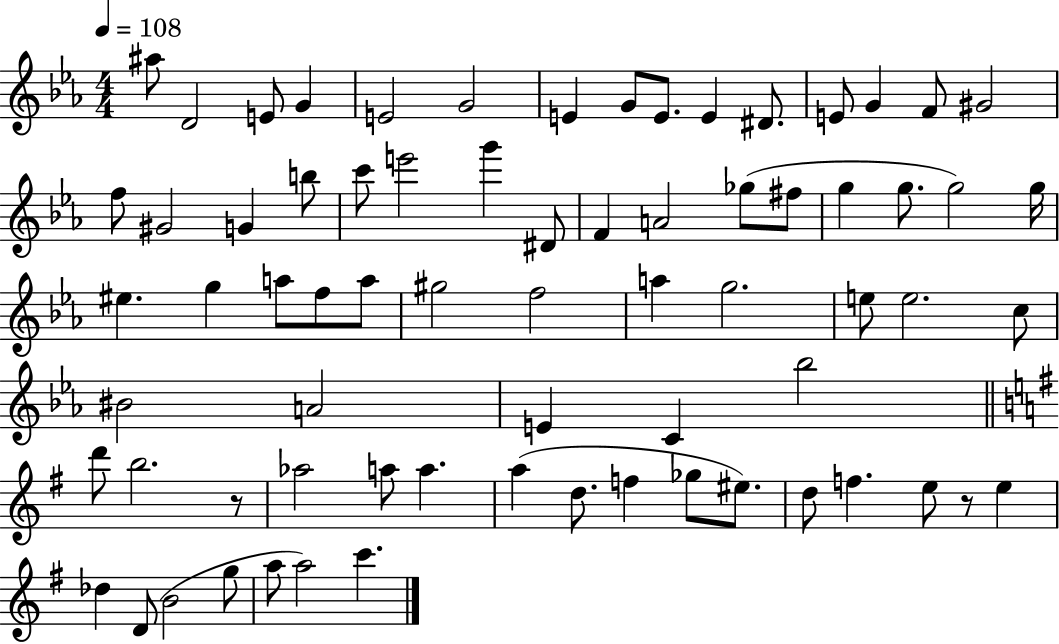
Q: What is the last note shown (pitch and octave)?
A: C6